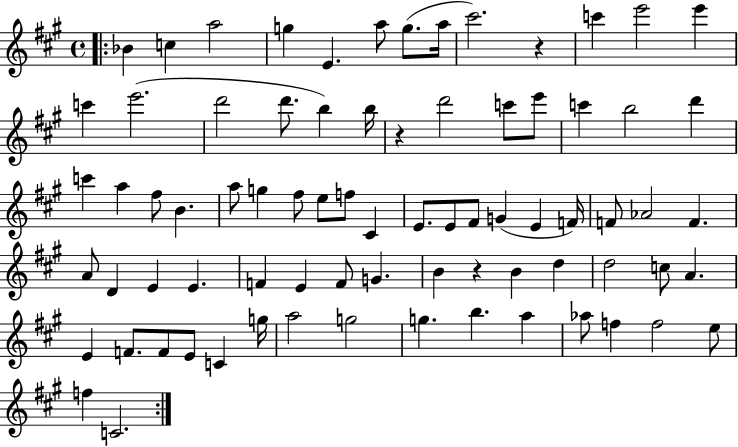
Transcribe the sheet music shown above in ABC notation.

X:1
T:
M:C
L:1/8
K:A
|: _B2 =c2 a4 | =g2 E3 a (=g3/2 a/2 | c'6) z2 | =c'2 e'4 e'2 |
=c'2 (e'6 | d'4 d'3/2 b2) b/2 | z2 d'4 =c' e' | =c'2 b4 d'2 |
=c'2 a2 f B3 | a =g2 f e =f C2 | E3/2 E F (=G2 E2 =F/2) | =F _A4 =F3 |
A D2 E2 E3 | =F2 E2 =F =G3 | B2 z2 B2 d2 | d4 =c A3 |
E2 =F3/2 =F E =C2 =g/2 | a4 =g4 | =g3 b3 a2 | _a =f2 =f4 e |
=f2 =C6 :|